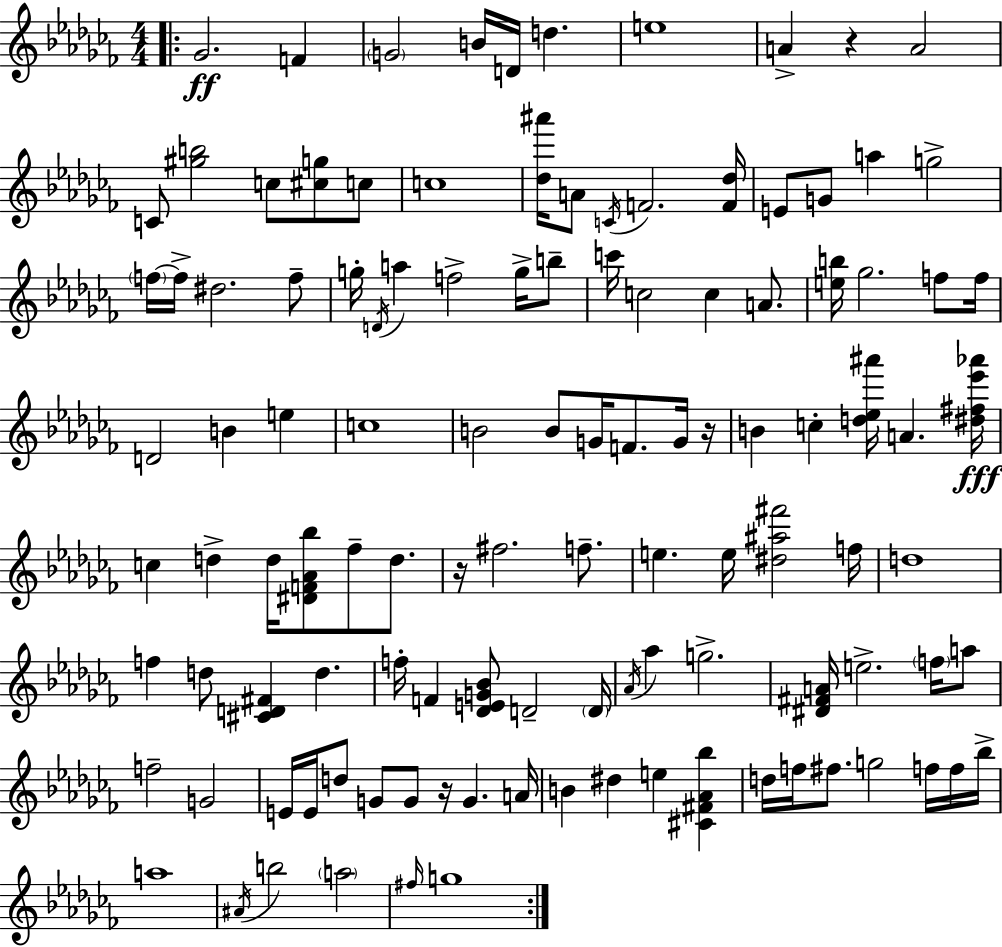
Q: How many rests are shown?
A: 4